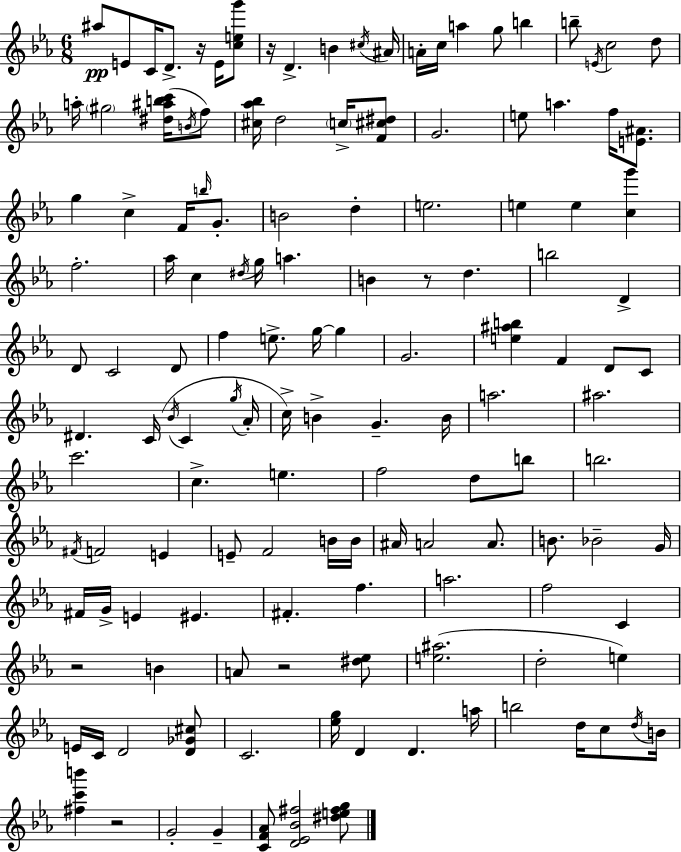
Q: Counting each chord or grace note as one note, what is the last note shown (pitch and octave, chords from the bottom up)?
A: [D#5,E5,F#5,G5]